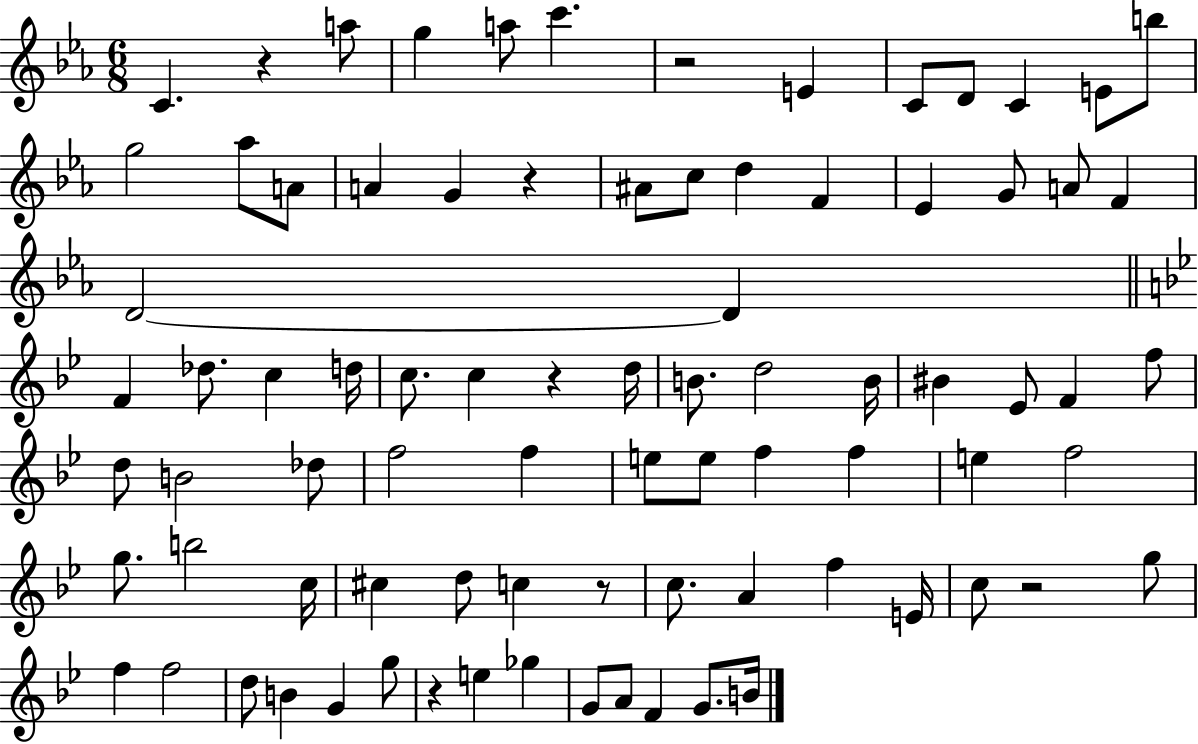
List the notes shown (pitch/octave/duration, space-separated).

C4/q. R/q A5/e G5/q A5/e C6/q. R/h E4/q C4/e D4/e C4/q E4/e B5/e G5/h Ab5/e A4/e A4/q G4/q R/q A#4/e C5/e D5/q F4/q Eb4/q G4/e A4/e F4/q D4/h D4/q F4/q Db5/e. C5/q D5/s C5/e. C5/q R/q D5/s B4/e. D5/h B4/s B#4/q Eb4/e F4/q F5/e D5/e B4/h Db5/e F5/h F5/q E5/e E5/e F5/q F5/q E5/q F5/h G5/e. B5/h C5/s C#5/q D5/e C5/q R/e C5/e. A4/q F5/q E4/s C5/e R/h G5/e F5/q F5/h D5/e B4/q G4/q G5/e R/q E5/q Gb5/q G4/e A4/e F4/q G4/e. B4/s